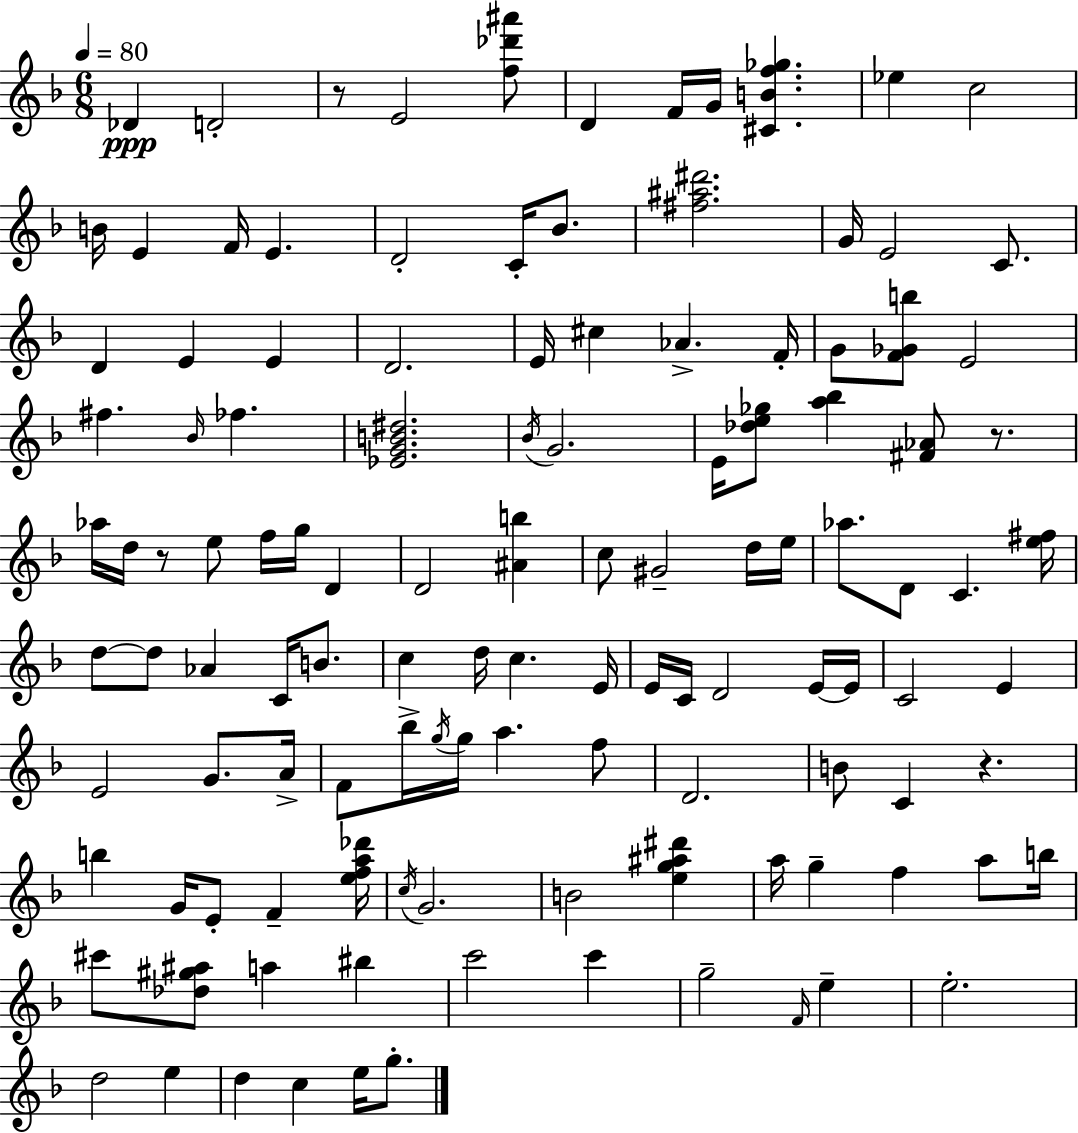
Db4/q D4/h R/e E4/h [F5,Db6,A#6]/e D4/q F4/s G4/s [C#4,B4,F5,Gb5]/q. Eb5/q C5/h B4/s E4/q F4/s E4/q. D4/h C4/s Bb4/e. [F#5,A#5,D#6]/h. G4/s E4/h C4/e. D4/q E4/q E4/q D4/h. E4/s C#5/q Ab4/q. F4/s G4/e [F4,Gb4,B5]/e E4/h F#5/q. {Bb4/s} Fb5/q. [Eb4,G4,B4,D#5]/h. {Bb4/s} G4/h. E4/s [Db5,E5,Gb5]/e [A5,Bb5]/q [F#4,Ab4]/e R/e. Ab5/s D5/s R/e E5/e F5/s G5/s D4/q D4/h [A#4,B5]/q C5/e G#4/h D5/s E5/s Ab5/e. D4/e C4/q. [E5,F#5]/s D5/e D5/e Ab4/q C4/s B4/e. C5/q D5/s C5/q. E4/s E4/s C4/s D4/h E4/s E4/s C4/h E4/q E4/h G4/e. A4/s F4/e Bb5/s {G5/s} G5/s A5/q. F5/e D4/h. B4/e C4/q R/q. B5/q G4/s E4/e F4/q [E5,F5,A5,Db6]/s {C5/s} G4/h. B4/h [E5,G5,A#5,D#6]/q A5/s G5/q F5/q A5/e B5/s C#6/e [Db5,G#5,A#5]/e A5/q B#5/q C6/h C6/q G5/h {F4/s} E5/q E5/h. D5/h E5/q D5/q C5/q E5/s G5/e.